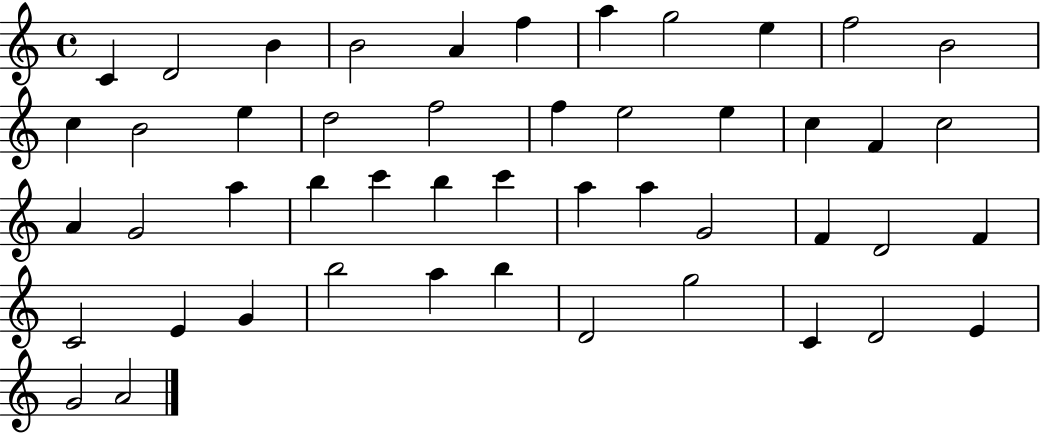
{
  \clef treble
  \time 4/4
  \defaultTimeSignature
  \key c \major
  c'4 d'2 b'4 | b'2 a'4 f''4 | a''4 g''2 e''4 | f''2 b'2 | \break c''4 b'2 e''4 | d''2 f''2 | f''4 e''2 e''4 | c''4 f'4 c''2 | \break a'4 g'2 a''4 | b''4 c'''4 b''4 c'''4 | a''4 a''4 g'2 | f'4 d'2 f'4 | \break c'2 e'4 g'4 | b''2 a''4 b''4 | d'2 g''2 | c'4 d'2 e'4 | \break g'2 a'2 | \bar "|."
}